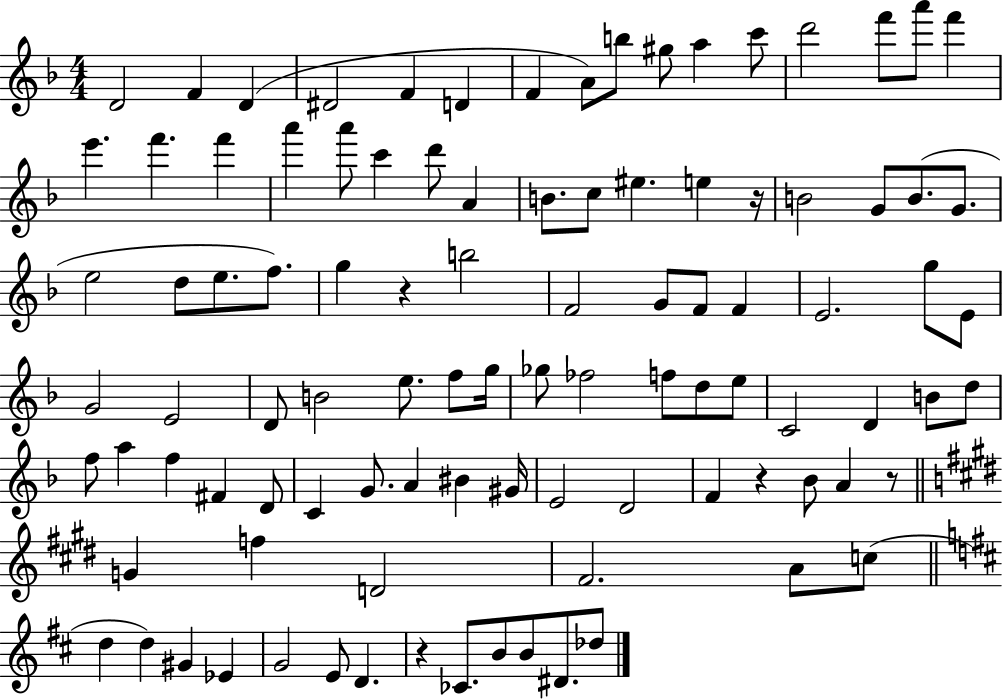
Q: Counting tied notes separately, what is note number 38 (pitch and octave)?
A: B5